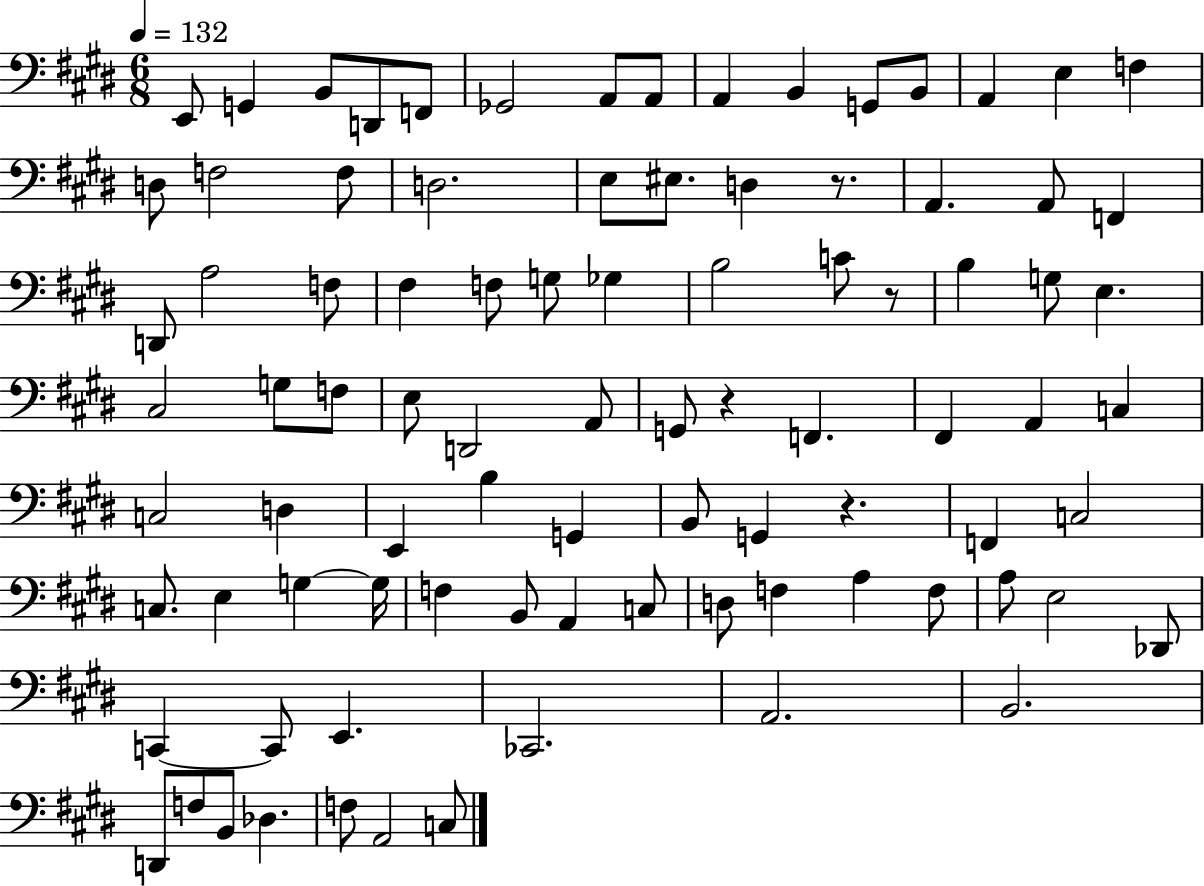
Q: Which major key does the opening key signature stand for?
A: E major